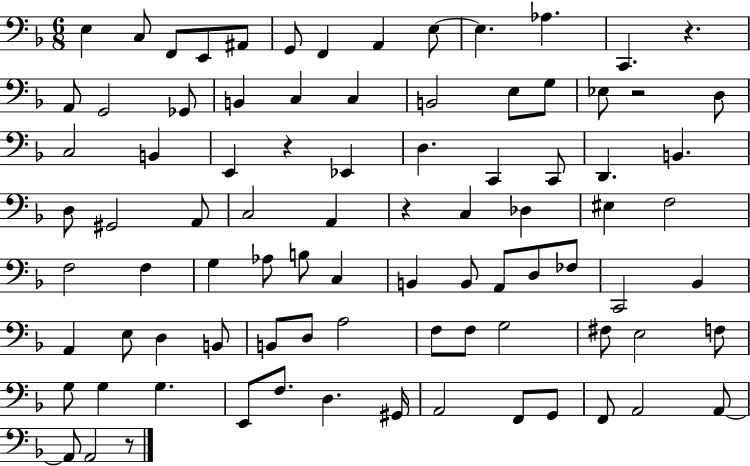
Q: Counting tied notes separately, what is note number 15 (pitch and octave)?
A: Gb2